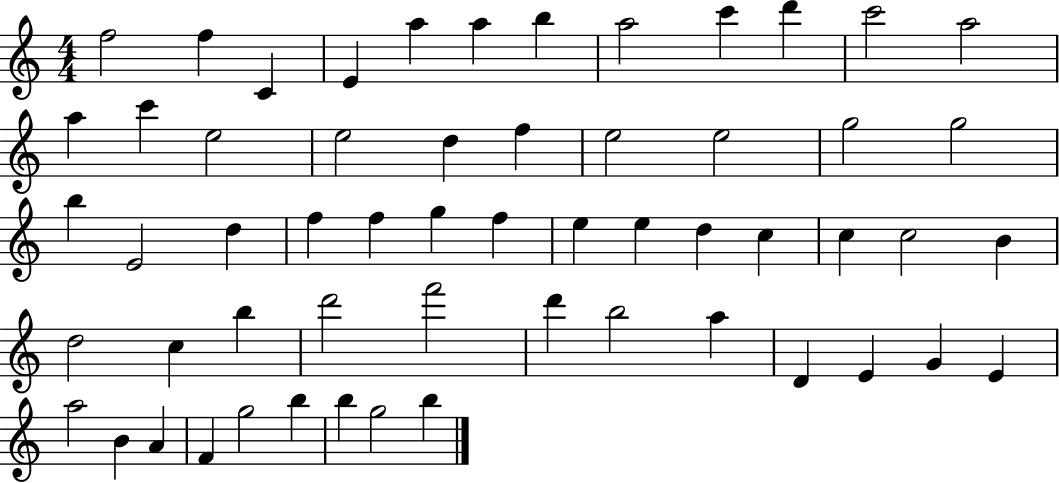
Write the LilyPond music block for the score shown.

{
  \clef treble
  \numericTimeSignature
  \time 4/4
  \key c \major
  f''2 f''4 c'4 | e'4 a''4 a''4 b''4 | a''2 c'''4 d'''4 | c'''2 a''2 | \break a''4 c'''4 e''2 | e''2 d''4 f''4 | e''2 e''2 | g''2 g''2 | \break b''4 e'2 d''4 | f''4 f''4 g''4 f''4 | e''4 e''4 d''4 c''4 | c''4 c''2 b'4 | \break d''2 c''4 b''4 | d'''2 f'''2 | d'''4 b''2 a''4 | d'4 e'4 g'4 e'4 | \break a''2 b'4 a'4 | f'4 g''2 b''4 | b''4 g''2 b''4 | \bar "|."
}